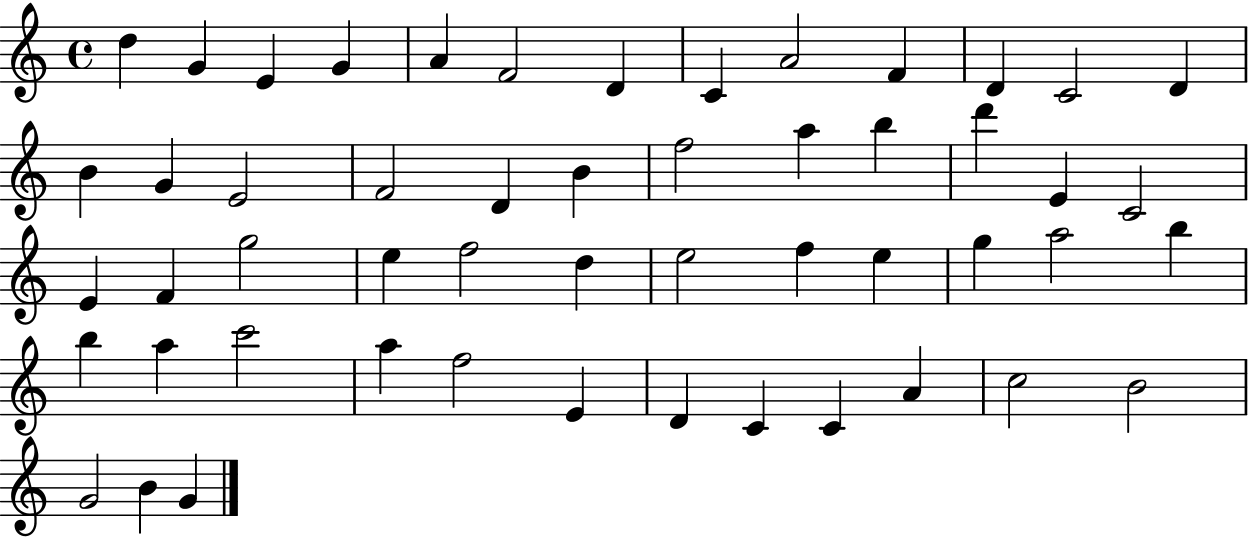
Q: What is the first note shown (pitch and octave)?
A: D5